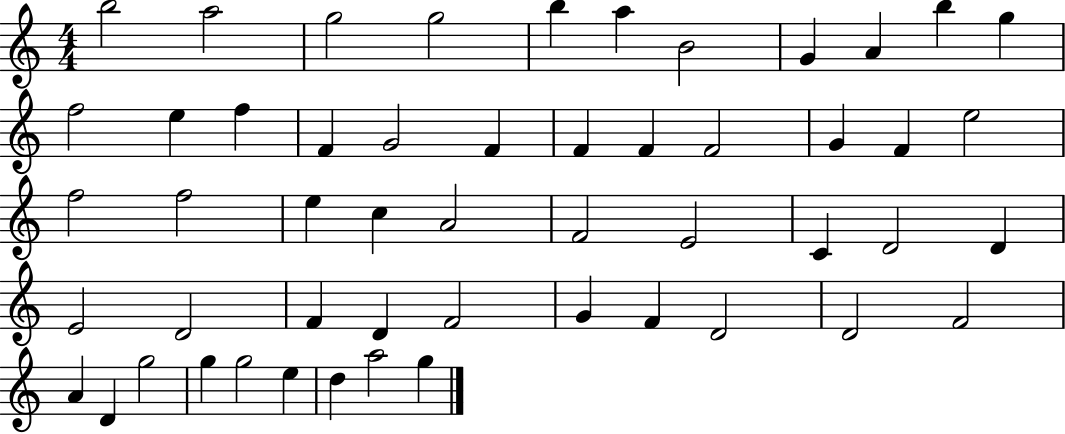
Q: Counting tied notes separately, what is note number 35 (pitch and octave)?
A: D4